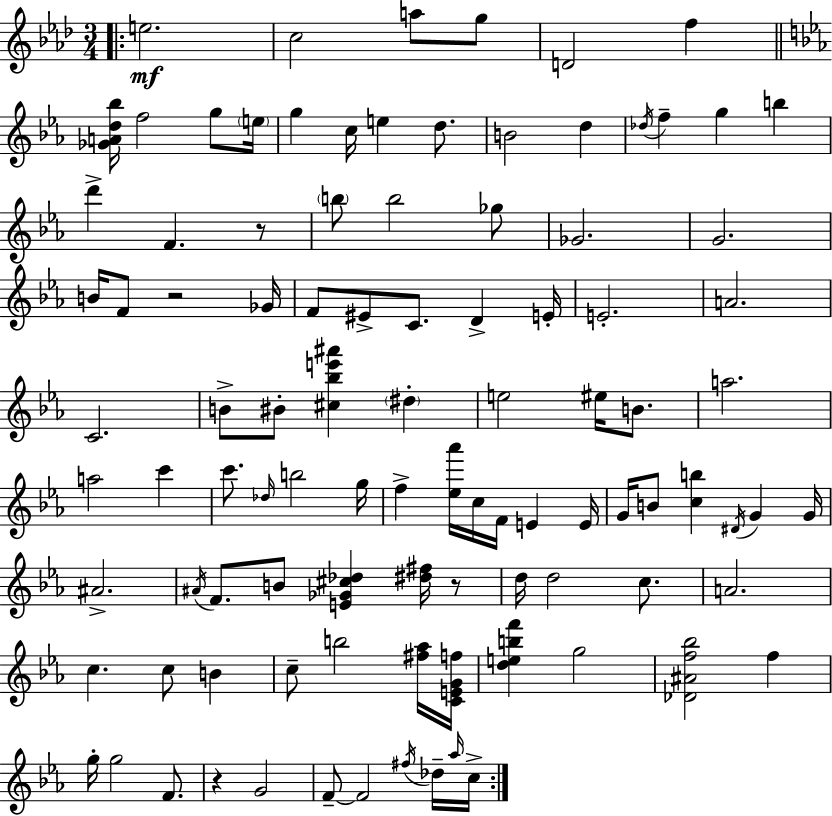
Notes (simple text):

E5/h. C5/h A5/e G5/e D4/h F5/q [Gb4,A4,D5,Bb5]/s F5/h G5/e E5/s G5/q C5/s E5/q D5/e. B4/h D5/q {Db5/s} F5/q G5/q B5/q D6/q F4/q. R/e B5/e B5/h Gb5/e Gb4/h. G4/h. B4/s F4/e R/h Gb4/s F4/e E#4/e C4/e. D4/q E4/s E4/h. A4/h. C4/h. B4/e B#4/e [C#5,Bb5,E6,A#6]/q D#5/q E5/h E#5/s B4/e. A5/h. A5/h C6/q C6/e. {Db5/s} B5/h G5/s F5/q [Eb5,Ab6]/s C5/s F4/s E4/q E4/s G4/s B4/e [C5,B5]/q {D#4/s} G4/q G4/s A#4/h. {A#4/s} F4/e. B4/e [E4,Gb4,C#5,Db5]/q [D#5,F#5]/s R/e D5/s D5/h C5/e. A4/h. C5/q. C5/e B4/q C5/e B5/h [F#5,Ab5]/s [C4,E4,G4,F5]/s [D5,E5,B5,F6]/q G5/h [Db4,A#4,F5,Bb5]/h F5/q G5/s G5/h F4/e. R/q G4/h F4/e F4/h {F#5/s} Db5/s {Ab5/s} C5/s